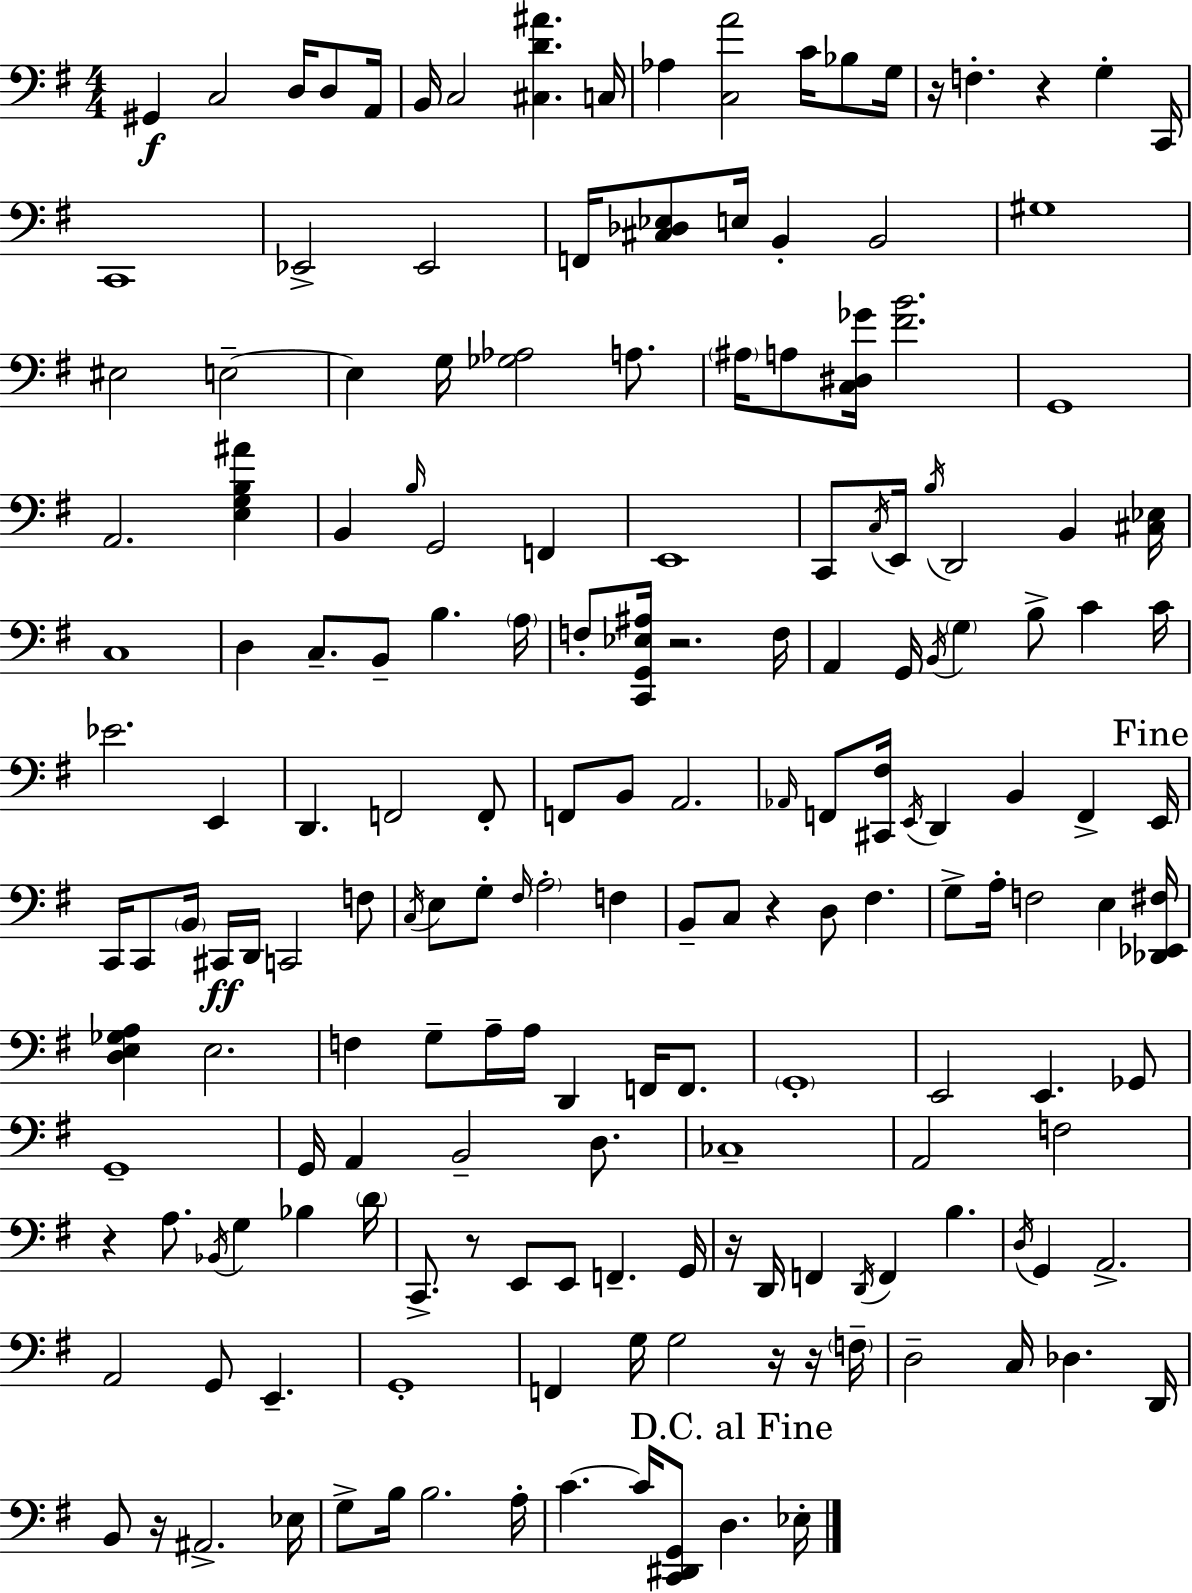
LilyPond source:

{
  \clef bass
  \numericTimeSignature
  \time 4/4
  \key g \major
  gis,4\f c2 d16 d8 a,16 | b,16 c2 <cis d' ais'>4. c16 | aes4 <c a'>2 c'16 bes8 g16 | r16 f4.-. r4 g4-. c,16 | \break c,1 | ees,2-> ees,2 | f,16 <cis des ees>8 e16 b,4-. b,2 | gis1 | \break eis2 e2--~ | e4 g16 <ges aes>2 a8. | \parenthesize ais16 a8 <c dis ges'>16 <fis' b'>2. | g,1 | \break a,2. <e g b ais'>4 | b,4 \grace { b16 } g,2 f,4 | e,1 | c,8 \acciaccatura { c16 } e,16 \acciaccatura { b16 } d,2 b,4 <cis ees>16 | \break c1 | d4 c8.-- b,8-- b4. \parenthesize a16 | f8-. <c, g, ees ais>16 r2. f16 | a,4 g,16 \acciaccatura { b,16 } \parenthesize g4 b8-> c'4 c'16 | \break ees'2. e,4 | d,4. f,2 f,8-. | f,8 b,8 a,2. | \grace { aes,16 } f,8 <cis, fis>16 \acciaccatura { e,16 } d,4 b,4 f,4-> e,16 | \break \once \override Score.RehearsalMark.break-visibility = #begin-of-line-invisible \once \override Score.RehearsalMark.self-alignment-X = #RIGHT \mark "Fine" c,16 c,8 \parenthesize b,16 cis,16\ff d,16 c,2 f8 | \acciaccatura { c16 } e8 g8-. \grace { fis16 } \parenthesize a2-. f4 | b,8-- c8 r4 d8 fis4. | g8-> a16-. f2 e4 <des, ees, fis>16 | \break <d e ges a>4 e2. | f4 g8-- a16-- a16 d,4 f,16 f,8. | \parenthesize g,1-. | e,2 e,4. ges,8 | \break g,1-- | g,16 a,4 b,2-- d8. | ces1-- | a,2 f2 | \break r4 a8. \acciaccatura { bes,16 } g4 bes4 \parenthesize d'16 | c,8.-> r8 e,8 e,8 f,4.-- g,16 | r16 d,16 f,4 \acciaccatura { d,16 } f,4 b4. | \acciaccatura { d16 } g,4 a,2.-> | \break a,2 g,8 e,4.-- | g,1-. | f,4 g16 g2 r16 r16 \parenthesize f16-- | d2-- c16 des4. d,16 | \break b,8 r16 ais,2.-> ees16 | g8-> b16 b2. a16-. | c'4.~ c'16 <c, dis, g,>8 d4. ees16-. | \once \override Score.RehearsalMark.break-visibility = #begin-of-line-invisible \once \override Score.RehearsalMark.self-alignment-X = #RIGHT \mark "D.C. al Fine" \bar "|."
}